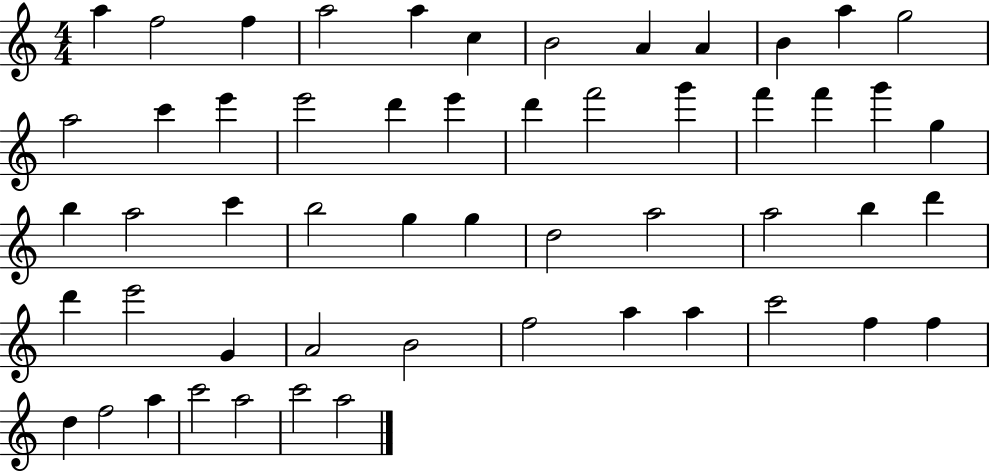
A5/q F5/h F5/q A5/h A5/q C5/q B4/h A4/q A4/q B4/q A5/q G5/h A5/h C6/q E6/q E6/h D6/q E6/q D6/q F6/h G6/q F6/q F6/q G6/q G5/q B5/q A5/h C6/q B5/h G5/q G5/q D5/h A5/h A5/h B5/q D6/q D6/q E6/h G4/q A4/h B4/h F5/h A5/q A5/q C6/h F5/q F5/q D5/q F5/h A5/q C6/h A5/h C6/h A5/h